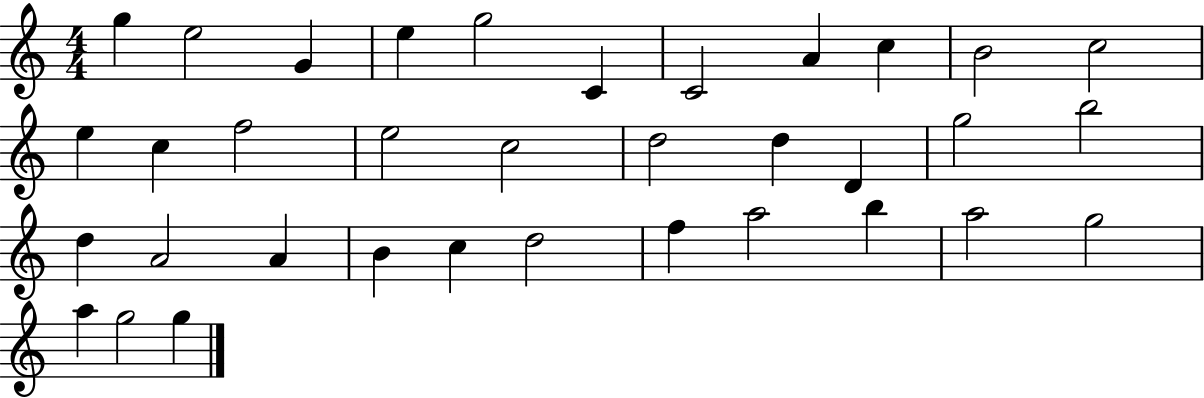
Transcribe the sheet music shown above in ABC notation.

X:1
T:
M:4/4
L:1/8
K:C
g2 e4 G2 | e2 g4 C2 | C4 A2 c2 | B4 c4 |
e2 c2 f4 | e4 c4 | d4 d2 D2 | g4 b4 |
d2 A4 A2 | B2 c2 d4 | f2 a4 b2 | a4 g4 |
a2 g4 g2 |]